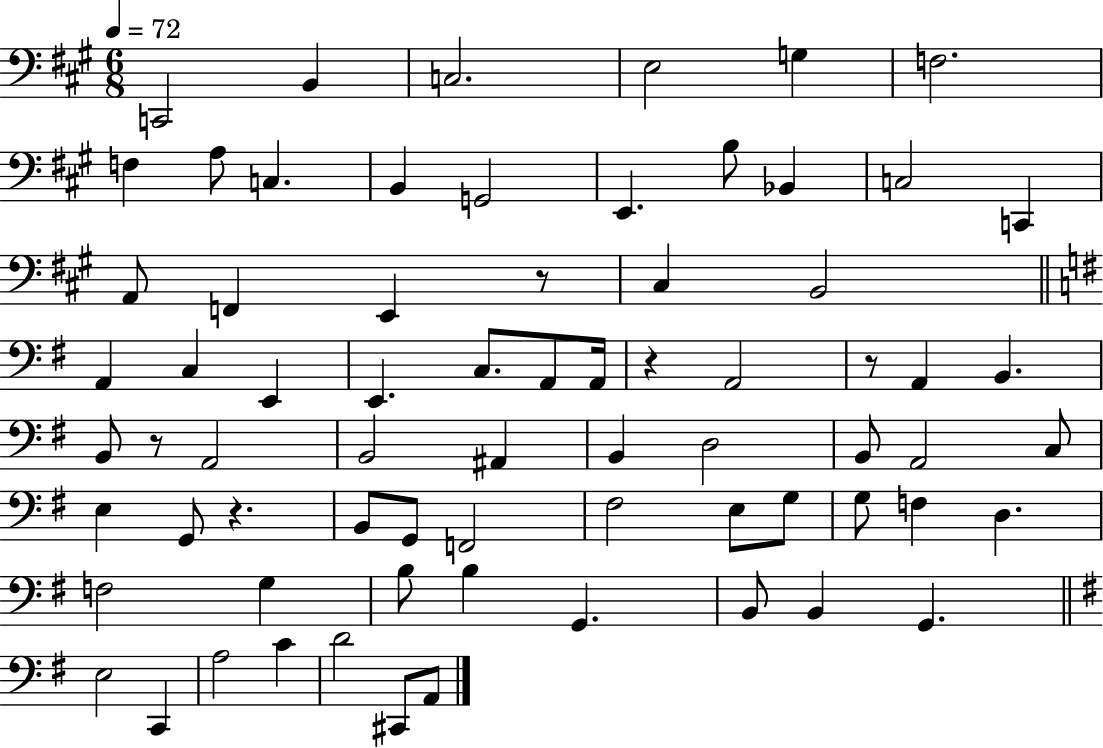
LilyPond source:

{
  \clef bass
  \numericTimeSignature
  \time 6/8
  \key a \major
  \tempo 4 = 72
  c,2 b,4 | c2. | e2 g4 | f2. | \break f4 a8 c4. | b,4 g,2 | e,4. b8 bes,4 | c2 c,4 | \break a,8 f,4 e,4 r8 | cis4 b,2 | \bar "||" \break \key e \minor a,4 c4 e,4 | e,4. c8. a,8 a,16 | r4 a,2 | r8 a,4 b,4. | \break b,8 r8 a,2 | b,2 ais,4 | b,4 d2 | b,8 a,2 c8 | \break e4 g,8 r4. | b,8 g,8 f,2 | fis2 e8 g8 | g8 f4 d4. | \break f2 g4 | b8 b4 g,4. | b,8 b,4 g,4. | \bar "||" \break \key e \minor e2 c,4 | a2 c'4 | d'2 cis,8 a,8 | \bar "|."
}